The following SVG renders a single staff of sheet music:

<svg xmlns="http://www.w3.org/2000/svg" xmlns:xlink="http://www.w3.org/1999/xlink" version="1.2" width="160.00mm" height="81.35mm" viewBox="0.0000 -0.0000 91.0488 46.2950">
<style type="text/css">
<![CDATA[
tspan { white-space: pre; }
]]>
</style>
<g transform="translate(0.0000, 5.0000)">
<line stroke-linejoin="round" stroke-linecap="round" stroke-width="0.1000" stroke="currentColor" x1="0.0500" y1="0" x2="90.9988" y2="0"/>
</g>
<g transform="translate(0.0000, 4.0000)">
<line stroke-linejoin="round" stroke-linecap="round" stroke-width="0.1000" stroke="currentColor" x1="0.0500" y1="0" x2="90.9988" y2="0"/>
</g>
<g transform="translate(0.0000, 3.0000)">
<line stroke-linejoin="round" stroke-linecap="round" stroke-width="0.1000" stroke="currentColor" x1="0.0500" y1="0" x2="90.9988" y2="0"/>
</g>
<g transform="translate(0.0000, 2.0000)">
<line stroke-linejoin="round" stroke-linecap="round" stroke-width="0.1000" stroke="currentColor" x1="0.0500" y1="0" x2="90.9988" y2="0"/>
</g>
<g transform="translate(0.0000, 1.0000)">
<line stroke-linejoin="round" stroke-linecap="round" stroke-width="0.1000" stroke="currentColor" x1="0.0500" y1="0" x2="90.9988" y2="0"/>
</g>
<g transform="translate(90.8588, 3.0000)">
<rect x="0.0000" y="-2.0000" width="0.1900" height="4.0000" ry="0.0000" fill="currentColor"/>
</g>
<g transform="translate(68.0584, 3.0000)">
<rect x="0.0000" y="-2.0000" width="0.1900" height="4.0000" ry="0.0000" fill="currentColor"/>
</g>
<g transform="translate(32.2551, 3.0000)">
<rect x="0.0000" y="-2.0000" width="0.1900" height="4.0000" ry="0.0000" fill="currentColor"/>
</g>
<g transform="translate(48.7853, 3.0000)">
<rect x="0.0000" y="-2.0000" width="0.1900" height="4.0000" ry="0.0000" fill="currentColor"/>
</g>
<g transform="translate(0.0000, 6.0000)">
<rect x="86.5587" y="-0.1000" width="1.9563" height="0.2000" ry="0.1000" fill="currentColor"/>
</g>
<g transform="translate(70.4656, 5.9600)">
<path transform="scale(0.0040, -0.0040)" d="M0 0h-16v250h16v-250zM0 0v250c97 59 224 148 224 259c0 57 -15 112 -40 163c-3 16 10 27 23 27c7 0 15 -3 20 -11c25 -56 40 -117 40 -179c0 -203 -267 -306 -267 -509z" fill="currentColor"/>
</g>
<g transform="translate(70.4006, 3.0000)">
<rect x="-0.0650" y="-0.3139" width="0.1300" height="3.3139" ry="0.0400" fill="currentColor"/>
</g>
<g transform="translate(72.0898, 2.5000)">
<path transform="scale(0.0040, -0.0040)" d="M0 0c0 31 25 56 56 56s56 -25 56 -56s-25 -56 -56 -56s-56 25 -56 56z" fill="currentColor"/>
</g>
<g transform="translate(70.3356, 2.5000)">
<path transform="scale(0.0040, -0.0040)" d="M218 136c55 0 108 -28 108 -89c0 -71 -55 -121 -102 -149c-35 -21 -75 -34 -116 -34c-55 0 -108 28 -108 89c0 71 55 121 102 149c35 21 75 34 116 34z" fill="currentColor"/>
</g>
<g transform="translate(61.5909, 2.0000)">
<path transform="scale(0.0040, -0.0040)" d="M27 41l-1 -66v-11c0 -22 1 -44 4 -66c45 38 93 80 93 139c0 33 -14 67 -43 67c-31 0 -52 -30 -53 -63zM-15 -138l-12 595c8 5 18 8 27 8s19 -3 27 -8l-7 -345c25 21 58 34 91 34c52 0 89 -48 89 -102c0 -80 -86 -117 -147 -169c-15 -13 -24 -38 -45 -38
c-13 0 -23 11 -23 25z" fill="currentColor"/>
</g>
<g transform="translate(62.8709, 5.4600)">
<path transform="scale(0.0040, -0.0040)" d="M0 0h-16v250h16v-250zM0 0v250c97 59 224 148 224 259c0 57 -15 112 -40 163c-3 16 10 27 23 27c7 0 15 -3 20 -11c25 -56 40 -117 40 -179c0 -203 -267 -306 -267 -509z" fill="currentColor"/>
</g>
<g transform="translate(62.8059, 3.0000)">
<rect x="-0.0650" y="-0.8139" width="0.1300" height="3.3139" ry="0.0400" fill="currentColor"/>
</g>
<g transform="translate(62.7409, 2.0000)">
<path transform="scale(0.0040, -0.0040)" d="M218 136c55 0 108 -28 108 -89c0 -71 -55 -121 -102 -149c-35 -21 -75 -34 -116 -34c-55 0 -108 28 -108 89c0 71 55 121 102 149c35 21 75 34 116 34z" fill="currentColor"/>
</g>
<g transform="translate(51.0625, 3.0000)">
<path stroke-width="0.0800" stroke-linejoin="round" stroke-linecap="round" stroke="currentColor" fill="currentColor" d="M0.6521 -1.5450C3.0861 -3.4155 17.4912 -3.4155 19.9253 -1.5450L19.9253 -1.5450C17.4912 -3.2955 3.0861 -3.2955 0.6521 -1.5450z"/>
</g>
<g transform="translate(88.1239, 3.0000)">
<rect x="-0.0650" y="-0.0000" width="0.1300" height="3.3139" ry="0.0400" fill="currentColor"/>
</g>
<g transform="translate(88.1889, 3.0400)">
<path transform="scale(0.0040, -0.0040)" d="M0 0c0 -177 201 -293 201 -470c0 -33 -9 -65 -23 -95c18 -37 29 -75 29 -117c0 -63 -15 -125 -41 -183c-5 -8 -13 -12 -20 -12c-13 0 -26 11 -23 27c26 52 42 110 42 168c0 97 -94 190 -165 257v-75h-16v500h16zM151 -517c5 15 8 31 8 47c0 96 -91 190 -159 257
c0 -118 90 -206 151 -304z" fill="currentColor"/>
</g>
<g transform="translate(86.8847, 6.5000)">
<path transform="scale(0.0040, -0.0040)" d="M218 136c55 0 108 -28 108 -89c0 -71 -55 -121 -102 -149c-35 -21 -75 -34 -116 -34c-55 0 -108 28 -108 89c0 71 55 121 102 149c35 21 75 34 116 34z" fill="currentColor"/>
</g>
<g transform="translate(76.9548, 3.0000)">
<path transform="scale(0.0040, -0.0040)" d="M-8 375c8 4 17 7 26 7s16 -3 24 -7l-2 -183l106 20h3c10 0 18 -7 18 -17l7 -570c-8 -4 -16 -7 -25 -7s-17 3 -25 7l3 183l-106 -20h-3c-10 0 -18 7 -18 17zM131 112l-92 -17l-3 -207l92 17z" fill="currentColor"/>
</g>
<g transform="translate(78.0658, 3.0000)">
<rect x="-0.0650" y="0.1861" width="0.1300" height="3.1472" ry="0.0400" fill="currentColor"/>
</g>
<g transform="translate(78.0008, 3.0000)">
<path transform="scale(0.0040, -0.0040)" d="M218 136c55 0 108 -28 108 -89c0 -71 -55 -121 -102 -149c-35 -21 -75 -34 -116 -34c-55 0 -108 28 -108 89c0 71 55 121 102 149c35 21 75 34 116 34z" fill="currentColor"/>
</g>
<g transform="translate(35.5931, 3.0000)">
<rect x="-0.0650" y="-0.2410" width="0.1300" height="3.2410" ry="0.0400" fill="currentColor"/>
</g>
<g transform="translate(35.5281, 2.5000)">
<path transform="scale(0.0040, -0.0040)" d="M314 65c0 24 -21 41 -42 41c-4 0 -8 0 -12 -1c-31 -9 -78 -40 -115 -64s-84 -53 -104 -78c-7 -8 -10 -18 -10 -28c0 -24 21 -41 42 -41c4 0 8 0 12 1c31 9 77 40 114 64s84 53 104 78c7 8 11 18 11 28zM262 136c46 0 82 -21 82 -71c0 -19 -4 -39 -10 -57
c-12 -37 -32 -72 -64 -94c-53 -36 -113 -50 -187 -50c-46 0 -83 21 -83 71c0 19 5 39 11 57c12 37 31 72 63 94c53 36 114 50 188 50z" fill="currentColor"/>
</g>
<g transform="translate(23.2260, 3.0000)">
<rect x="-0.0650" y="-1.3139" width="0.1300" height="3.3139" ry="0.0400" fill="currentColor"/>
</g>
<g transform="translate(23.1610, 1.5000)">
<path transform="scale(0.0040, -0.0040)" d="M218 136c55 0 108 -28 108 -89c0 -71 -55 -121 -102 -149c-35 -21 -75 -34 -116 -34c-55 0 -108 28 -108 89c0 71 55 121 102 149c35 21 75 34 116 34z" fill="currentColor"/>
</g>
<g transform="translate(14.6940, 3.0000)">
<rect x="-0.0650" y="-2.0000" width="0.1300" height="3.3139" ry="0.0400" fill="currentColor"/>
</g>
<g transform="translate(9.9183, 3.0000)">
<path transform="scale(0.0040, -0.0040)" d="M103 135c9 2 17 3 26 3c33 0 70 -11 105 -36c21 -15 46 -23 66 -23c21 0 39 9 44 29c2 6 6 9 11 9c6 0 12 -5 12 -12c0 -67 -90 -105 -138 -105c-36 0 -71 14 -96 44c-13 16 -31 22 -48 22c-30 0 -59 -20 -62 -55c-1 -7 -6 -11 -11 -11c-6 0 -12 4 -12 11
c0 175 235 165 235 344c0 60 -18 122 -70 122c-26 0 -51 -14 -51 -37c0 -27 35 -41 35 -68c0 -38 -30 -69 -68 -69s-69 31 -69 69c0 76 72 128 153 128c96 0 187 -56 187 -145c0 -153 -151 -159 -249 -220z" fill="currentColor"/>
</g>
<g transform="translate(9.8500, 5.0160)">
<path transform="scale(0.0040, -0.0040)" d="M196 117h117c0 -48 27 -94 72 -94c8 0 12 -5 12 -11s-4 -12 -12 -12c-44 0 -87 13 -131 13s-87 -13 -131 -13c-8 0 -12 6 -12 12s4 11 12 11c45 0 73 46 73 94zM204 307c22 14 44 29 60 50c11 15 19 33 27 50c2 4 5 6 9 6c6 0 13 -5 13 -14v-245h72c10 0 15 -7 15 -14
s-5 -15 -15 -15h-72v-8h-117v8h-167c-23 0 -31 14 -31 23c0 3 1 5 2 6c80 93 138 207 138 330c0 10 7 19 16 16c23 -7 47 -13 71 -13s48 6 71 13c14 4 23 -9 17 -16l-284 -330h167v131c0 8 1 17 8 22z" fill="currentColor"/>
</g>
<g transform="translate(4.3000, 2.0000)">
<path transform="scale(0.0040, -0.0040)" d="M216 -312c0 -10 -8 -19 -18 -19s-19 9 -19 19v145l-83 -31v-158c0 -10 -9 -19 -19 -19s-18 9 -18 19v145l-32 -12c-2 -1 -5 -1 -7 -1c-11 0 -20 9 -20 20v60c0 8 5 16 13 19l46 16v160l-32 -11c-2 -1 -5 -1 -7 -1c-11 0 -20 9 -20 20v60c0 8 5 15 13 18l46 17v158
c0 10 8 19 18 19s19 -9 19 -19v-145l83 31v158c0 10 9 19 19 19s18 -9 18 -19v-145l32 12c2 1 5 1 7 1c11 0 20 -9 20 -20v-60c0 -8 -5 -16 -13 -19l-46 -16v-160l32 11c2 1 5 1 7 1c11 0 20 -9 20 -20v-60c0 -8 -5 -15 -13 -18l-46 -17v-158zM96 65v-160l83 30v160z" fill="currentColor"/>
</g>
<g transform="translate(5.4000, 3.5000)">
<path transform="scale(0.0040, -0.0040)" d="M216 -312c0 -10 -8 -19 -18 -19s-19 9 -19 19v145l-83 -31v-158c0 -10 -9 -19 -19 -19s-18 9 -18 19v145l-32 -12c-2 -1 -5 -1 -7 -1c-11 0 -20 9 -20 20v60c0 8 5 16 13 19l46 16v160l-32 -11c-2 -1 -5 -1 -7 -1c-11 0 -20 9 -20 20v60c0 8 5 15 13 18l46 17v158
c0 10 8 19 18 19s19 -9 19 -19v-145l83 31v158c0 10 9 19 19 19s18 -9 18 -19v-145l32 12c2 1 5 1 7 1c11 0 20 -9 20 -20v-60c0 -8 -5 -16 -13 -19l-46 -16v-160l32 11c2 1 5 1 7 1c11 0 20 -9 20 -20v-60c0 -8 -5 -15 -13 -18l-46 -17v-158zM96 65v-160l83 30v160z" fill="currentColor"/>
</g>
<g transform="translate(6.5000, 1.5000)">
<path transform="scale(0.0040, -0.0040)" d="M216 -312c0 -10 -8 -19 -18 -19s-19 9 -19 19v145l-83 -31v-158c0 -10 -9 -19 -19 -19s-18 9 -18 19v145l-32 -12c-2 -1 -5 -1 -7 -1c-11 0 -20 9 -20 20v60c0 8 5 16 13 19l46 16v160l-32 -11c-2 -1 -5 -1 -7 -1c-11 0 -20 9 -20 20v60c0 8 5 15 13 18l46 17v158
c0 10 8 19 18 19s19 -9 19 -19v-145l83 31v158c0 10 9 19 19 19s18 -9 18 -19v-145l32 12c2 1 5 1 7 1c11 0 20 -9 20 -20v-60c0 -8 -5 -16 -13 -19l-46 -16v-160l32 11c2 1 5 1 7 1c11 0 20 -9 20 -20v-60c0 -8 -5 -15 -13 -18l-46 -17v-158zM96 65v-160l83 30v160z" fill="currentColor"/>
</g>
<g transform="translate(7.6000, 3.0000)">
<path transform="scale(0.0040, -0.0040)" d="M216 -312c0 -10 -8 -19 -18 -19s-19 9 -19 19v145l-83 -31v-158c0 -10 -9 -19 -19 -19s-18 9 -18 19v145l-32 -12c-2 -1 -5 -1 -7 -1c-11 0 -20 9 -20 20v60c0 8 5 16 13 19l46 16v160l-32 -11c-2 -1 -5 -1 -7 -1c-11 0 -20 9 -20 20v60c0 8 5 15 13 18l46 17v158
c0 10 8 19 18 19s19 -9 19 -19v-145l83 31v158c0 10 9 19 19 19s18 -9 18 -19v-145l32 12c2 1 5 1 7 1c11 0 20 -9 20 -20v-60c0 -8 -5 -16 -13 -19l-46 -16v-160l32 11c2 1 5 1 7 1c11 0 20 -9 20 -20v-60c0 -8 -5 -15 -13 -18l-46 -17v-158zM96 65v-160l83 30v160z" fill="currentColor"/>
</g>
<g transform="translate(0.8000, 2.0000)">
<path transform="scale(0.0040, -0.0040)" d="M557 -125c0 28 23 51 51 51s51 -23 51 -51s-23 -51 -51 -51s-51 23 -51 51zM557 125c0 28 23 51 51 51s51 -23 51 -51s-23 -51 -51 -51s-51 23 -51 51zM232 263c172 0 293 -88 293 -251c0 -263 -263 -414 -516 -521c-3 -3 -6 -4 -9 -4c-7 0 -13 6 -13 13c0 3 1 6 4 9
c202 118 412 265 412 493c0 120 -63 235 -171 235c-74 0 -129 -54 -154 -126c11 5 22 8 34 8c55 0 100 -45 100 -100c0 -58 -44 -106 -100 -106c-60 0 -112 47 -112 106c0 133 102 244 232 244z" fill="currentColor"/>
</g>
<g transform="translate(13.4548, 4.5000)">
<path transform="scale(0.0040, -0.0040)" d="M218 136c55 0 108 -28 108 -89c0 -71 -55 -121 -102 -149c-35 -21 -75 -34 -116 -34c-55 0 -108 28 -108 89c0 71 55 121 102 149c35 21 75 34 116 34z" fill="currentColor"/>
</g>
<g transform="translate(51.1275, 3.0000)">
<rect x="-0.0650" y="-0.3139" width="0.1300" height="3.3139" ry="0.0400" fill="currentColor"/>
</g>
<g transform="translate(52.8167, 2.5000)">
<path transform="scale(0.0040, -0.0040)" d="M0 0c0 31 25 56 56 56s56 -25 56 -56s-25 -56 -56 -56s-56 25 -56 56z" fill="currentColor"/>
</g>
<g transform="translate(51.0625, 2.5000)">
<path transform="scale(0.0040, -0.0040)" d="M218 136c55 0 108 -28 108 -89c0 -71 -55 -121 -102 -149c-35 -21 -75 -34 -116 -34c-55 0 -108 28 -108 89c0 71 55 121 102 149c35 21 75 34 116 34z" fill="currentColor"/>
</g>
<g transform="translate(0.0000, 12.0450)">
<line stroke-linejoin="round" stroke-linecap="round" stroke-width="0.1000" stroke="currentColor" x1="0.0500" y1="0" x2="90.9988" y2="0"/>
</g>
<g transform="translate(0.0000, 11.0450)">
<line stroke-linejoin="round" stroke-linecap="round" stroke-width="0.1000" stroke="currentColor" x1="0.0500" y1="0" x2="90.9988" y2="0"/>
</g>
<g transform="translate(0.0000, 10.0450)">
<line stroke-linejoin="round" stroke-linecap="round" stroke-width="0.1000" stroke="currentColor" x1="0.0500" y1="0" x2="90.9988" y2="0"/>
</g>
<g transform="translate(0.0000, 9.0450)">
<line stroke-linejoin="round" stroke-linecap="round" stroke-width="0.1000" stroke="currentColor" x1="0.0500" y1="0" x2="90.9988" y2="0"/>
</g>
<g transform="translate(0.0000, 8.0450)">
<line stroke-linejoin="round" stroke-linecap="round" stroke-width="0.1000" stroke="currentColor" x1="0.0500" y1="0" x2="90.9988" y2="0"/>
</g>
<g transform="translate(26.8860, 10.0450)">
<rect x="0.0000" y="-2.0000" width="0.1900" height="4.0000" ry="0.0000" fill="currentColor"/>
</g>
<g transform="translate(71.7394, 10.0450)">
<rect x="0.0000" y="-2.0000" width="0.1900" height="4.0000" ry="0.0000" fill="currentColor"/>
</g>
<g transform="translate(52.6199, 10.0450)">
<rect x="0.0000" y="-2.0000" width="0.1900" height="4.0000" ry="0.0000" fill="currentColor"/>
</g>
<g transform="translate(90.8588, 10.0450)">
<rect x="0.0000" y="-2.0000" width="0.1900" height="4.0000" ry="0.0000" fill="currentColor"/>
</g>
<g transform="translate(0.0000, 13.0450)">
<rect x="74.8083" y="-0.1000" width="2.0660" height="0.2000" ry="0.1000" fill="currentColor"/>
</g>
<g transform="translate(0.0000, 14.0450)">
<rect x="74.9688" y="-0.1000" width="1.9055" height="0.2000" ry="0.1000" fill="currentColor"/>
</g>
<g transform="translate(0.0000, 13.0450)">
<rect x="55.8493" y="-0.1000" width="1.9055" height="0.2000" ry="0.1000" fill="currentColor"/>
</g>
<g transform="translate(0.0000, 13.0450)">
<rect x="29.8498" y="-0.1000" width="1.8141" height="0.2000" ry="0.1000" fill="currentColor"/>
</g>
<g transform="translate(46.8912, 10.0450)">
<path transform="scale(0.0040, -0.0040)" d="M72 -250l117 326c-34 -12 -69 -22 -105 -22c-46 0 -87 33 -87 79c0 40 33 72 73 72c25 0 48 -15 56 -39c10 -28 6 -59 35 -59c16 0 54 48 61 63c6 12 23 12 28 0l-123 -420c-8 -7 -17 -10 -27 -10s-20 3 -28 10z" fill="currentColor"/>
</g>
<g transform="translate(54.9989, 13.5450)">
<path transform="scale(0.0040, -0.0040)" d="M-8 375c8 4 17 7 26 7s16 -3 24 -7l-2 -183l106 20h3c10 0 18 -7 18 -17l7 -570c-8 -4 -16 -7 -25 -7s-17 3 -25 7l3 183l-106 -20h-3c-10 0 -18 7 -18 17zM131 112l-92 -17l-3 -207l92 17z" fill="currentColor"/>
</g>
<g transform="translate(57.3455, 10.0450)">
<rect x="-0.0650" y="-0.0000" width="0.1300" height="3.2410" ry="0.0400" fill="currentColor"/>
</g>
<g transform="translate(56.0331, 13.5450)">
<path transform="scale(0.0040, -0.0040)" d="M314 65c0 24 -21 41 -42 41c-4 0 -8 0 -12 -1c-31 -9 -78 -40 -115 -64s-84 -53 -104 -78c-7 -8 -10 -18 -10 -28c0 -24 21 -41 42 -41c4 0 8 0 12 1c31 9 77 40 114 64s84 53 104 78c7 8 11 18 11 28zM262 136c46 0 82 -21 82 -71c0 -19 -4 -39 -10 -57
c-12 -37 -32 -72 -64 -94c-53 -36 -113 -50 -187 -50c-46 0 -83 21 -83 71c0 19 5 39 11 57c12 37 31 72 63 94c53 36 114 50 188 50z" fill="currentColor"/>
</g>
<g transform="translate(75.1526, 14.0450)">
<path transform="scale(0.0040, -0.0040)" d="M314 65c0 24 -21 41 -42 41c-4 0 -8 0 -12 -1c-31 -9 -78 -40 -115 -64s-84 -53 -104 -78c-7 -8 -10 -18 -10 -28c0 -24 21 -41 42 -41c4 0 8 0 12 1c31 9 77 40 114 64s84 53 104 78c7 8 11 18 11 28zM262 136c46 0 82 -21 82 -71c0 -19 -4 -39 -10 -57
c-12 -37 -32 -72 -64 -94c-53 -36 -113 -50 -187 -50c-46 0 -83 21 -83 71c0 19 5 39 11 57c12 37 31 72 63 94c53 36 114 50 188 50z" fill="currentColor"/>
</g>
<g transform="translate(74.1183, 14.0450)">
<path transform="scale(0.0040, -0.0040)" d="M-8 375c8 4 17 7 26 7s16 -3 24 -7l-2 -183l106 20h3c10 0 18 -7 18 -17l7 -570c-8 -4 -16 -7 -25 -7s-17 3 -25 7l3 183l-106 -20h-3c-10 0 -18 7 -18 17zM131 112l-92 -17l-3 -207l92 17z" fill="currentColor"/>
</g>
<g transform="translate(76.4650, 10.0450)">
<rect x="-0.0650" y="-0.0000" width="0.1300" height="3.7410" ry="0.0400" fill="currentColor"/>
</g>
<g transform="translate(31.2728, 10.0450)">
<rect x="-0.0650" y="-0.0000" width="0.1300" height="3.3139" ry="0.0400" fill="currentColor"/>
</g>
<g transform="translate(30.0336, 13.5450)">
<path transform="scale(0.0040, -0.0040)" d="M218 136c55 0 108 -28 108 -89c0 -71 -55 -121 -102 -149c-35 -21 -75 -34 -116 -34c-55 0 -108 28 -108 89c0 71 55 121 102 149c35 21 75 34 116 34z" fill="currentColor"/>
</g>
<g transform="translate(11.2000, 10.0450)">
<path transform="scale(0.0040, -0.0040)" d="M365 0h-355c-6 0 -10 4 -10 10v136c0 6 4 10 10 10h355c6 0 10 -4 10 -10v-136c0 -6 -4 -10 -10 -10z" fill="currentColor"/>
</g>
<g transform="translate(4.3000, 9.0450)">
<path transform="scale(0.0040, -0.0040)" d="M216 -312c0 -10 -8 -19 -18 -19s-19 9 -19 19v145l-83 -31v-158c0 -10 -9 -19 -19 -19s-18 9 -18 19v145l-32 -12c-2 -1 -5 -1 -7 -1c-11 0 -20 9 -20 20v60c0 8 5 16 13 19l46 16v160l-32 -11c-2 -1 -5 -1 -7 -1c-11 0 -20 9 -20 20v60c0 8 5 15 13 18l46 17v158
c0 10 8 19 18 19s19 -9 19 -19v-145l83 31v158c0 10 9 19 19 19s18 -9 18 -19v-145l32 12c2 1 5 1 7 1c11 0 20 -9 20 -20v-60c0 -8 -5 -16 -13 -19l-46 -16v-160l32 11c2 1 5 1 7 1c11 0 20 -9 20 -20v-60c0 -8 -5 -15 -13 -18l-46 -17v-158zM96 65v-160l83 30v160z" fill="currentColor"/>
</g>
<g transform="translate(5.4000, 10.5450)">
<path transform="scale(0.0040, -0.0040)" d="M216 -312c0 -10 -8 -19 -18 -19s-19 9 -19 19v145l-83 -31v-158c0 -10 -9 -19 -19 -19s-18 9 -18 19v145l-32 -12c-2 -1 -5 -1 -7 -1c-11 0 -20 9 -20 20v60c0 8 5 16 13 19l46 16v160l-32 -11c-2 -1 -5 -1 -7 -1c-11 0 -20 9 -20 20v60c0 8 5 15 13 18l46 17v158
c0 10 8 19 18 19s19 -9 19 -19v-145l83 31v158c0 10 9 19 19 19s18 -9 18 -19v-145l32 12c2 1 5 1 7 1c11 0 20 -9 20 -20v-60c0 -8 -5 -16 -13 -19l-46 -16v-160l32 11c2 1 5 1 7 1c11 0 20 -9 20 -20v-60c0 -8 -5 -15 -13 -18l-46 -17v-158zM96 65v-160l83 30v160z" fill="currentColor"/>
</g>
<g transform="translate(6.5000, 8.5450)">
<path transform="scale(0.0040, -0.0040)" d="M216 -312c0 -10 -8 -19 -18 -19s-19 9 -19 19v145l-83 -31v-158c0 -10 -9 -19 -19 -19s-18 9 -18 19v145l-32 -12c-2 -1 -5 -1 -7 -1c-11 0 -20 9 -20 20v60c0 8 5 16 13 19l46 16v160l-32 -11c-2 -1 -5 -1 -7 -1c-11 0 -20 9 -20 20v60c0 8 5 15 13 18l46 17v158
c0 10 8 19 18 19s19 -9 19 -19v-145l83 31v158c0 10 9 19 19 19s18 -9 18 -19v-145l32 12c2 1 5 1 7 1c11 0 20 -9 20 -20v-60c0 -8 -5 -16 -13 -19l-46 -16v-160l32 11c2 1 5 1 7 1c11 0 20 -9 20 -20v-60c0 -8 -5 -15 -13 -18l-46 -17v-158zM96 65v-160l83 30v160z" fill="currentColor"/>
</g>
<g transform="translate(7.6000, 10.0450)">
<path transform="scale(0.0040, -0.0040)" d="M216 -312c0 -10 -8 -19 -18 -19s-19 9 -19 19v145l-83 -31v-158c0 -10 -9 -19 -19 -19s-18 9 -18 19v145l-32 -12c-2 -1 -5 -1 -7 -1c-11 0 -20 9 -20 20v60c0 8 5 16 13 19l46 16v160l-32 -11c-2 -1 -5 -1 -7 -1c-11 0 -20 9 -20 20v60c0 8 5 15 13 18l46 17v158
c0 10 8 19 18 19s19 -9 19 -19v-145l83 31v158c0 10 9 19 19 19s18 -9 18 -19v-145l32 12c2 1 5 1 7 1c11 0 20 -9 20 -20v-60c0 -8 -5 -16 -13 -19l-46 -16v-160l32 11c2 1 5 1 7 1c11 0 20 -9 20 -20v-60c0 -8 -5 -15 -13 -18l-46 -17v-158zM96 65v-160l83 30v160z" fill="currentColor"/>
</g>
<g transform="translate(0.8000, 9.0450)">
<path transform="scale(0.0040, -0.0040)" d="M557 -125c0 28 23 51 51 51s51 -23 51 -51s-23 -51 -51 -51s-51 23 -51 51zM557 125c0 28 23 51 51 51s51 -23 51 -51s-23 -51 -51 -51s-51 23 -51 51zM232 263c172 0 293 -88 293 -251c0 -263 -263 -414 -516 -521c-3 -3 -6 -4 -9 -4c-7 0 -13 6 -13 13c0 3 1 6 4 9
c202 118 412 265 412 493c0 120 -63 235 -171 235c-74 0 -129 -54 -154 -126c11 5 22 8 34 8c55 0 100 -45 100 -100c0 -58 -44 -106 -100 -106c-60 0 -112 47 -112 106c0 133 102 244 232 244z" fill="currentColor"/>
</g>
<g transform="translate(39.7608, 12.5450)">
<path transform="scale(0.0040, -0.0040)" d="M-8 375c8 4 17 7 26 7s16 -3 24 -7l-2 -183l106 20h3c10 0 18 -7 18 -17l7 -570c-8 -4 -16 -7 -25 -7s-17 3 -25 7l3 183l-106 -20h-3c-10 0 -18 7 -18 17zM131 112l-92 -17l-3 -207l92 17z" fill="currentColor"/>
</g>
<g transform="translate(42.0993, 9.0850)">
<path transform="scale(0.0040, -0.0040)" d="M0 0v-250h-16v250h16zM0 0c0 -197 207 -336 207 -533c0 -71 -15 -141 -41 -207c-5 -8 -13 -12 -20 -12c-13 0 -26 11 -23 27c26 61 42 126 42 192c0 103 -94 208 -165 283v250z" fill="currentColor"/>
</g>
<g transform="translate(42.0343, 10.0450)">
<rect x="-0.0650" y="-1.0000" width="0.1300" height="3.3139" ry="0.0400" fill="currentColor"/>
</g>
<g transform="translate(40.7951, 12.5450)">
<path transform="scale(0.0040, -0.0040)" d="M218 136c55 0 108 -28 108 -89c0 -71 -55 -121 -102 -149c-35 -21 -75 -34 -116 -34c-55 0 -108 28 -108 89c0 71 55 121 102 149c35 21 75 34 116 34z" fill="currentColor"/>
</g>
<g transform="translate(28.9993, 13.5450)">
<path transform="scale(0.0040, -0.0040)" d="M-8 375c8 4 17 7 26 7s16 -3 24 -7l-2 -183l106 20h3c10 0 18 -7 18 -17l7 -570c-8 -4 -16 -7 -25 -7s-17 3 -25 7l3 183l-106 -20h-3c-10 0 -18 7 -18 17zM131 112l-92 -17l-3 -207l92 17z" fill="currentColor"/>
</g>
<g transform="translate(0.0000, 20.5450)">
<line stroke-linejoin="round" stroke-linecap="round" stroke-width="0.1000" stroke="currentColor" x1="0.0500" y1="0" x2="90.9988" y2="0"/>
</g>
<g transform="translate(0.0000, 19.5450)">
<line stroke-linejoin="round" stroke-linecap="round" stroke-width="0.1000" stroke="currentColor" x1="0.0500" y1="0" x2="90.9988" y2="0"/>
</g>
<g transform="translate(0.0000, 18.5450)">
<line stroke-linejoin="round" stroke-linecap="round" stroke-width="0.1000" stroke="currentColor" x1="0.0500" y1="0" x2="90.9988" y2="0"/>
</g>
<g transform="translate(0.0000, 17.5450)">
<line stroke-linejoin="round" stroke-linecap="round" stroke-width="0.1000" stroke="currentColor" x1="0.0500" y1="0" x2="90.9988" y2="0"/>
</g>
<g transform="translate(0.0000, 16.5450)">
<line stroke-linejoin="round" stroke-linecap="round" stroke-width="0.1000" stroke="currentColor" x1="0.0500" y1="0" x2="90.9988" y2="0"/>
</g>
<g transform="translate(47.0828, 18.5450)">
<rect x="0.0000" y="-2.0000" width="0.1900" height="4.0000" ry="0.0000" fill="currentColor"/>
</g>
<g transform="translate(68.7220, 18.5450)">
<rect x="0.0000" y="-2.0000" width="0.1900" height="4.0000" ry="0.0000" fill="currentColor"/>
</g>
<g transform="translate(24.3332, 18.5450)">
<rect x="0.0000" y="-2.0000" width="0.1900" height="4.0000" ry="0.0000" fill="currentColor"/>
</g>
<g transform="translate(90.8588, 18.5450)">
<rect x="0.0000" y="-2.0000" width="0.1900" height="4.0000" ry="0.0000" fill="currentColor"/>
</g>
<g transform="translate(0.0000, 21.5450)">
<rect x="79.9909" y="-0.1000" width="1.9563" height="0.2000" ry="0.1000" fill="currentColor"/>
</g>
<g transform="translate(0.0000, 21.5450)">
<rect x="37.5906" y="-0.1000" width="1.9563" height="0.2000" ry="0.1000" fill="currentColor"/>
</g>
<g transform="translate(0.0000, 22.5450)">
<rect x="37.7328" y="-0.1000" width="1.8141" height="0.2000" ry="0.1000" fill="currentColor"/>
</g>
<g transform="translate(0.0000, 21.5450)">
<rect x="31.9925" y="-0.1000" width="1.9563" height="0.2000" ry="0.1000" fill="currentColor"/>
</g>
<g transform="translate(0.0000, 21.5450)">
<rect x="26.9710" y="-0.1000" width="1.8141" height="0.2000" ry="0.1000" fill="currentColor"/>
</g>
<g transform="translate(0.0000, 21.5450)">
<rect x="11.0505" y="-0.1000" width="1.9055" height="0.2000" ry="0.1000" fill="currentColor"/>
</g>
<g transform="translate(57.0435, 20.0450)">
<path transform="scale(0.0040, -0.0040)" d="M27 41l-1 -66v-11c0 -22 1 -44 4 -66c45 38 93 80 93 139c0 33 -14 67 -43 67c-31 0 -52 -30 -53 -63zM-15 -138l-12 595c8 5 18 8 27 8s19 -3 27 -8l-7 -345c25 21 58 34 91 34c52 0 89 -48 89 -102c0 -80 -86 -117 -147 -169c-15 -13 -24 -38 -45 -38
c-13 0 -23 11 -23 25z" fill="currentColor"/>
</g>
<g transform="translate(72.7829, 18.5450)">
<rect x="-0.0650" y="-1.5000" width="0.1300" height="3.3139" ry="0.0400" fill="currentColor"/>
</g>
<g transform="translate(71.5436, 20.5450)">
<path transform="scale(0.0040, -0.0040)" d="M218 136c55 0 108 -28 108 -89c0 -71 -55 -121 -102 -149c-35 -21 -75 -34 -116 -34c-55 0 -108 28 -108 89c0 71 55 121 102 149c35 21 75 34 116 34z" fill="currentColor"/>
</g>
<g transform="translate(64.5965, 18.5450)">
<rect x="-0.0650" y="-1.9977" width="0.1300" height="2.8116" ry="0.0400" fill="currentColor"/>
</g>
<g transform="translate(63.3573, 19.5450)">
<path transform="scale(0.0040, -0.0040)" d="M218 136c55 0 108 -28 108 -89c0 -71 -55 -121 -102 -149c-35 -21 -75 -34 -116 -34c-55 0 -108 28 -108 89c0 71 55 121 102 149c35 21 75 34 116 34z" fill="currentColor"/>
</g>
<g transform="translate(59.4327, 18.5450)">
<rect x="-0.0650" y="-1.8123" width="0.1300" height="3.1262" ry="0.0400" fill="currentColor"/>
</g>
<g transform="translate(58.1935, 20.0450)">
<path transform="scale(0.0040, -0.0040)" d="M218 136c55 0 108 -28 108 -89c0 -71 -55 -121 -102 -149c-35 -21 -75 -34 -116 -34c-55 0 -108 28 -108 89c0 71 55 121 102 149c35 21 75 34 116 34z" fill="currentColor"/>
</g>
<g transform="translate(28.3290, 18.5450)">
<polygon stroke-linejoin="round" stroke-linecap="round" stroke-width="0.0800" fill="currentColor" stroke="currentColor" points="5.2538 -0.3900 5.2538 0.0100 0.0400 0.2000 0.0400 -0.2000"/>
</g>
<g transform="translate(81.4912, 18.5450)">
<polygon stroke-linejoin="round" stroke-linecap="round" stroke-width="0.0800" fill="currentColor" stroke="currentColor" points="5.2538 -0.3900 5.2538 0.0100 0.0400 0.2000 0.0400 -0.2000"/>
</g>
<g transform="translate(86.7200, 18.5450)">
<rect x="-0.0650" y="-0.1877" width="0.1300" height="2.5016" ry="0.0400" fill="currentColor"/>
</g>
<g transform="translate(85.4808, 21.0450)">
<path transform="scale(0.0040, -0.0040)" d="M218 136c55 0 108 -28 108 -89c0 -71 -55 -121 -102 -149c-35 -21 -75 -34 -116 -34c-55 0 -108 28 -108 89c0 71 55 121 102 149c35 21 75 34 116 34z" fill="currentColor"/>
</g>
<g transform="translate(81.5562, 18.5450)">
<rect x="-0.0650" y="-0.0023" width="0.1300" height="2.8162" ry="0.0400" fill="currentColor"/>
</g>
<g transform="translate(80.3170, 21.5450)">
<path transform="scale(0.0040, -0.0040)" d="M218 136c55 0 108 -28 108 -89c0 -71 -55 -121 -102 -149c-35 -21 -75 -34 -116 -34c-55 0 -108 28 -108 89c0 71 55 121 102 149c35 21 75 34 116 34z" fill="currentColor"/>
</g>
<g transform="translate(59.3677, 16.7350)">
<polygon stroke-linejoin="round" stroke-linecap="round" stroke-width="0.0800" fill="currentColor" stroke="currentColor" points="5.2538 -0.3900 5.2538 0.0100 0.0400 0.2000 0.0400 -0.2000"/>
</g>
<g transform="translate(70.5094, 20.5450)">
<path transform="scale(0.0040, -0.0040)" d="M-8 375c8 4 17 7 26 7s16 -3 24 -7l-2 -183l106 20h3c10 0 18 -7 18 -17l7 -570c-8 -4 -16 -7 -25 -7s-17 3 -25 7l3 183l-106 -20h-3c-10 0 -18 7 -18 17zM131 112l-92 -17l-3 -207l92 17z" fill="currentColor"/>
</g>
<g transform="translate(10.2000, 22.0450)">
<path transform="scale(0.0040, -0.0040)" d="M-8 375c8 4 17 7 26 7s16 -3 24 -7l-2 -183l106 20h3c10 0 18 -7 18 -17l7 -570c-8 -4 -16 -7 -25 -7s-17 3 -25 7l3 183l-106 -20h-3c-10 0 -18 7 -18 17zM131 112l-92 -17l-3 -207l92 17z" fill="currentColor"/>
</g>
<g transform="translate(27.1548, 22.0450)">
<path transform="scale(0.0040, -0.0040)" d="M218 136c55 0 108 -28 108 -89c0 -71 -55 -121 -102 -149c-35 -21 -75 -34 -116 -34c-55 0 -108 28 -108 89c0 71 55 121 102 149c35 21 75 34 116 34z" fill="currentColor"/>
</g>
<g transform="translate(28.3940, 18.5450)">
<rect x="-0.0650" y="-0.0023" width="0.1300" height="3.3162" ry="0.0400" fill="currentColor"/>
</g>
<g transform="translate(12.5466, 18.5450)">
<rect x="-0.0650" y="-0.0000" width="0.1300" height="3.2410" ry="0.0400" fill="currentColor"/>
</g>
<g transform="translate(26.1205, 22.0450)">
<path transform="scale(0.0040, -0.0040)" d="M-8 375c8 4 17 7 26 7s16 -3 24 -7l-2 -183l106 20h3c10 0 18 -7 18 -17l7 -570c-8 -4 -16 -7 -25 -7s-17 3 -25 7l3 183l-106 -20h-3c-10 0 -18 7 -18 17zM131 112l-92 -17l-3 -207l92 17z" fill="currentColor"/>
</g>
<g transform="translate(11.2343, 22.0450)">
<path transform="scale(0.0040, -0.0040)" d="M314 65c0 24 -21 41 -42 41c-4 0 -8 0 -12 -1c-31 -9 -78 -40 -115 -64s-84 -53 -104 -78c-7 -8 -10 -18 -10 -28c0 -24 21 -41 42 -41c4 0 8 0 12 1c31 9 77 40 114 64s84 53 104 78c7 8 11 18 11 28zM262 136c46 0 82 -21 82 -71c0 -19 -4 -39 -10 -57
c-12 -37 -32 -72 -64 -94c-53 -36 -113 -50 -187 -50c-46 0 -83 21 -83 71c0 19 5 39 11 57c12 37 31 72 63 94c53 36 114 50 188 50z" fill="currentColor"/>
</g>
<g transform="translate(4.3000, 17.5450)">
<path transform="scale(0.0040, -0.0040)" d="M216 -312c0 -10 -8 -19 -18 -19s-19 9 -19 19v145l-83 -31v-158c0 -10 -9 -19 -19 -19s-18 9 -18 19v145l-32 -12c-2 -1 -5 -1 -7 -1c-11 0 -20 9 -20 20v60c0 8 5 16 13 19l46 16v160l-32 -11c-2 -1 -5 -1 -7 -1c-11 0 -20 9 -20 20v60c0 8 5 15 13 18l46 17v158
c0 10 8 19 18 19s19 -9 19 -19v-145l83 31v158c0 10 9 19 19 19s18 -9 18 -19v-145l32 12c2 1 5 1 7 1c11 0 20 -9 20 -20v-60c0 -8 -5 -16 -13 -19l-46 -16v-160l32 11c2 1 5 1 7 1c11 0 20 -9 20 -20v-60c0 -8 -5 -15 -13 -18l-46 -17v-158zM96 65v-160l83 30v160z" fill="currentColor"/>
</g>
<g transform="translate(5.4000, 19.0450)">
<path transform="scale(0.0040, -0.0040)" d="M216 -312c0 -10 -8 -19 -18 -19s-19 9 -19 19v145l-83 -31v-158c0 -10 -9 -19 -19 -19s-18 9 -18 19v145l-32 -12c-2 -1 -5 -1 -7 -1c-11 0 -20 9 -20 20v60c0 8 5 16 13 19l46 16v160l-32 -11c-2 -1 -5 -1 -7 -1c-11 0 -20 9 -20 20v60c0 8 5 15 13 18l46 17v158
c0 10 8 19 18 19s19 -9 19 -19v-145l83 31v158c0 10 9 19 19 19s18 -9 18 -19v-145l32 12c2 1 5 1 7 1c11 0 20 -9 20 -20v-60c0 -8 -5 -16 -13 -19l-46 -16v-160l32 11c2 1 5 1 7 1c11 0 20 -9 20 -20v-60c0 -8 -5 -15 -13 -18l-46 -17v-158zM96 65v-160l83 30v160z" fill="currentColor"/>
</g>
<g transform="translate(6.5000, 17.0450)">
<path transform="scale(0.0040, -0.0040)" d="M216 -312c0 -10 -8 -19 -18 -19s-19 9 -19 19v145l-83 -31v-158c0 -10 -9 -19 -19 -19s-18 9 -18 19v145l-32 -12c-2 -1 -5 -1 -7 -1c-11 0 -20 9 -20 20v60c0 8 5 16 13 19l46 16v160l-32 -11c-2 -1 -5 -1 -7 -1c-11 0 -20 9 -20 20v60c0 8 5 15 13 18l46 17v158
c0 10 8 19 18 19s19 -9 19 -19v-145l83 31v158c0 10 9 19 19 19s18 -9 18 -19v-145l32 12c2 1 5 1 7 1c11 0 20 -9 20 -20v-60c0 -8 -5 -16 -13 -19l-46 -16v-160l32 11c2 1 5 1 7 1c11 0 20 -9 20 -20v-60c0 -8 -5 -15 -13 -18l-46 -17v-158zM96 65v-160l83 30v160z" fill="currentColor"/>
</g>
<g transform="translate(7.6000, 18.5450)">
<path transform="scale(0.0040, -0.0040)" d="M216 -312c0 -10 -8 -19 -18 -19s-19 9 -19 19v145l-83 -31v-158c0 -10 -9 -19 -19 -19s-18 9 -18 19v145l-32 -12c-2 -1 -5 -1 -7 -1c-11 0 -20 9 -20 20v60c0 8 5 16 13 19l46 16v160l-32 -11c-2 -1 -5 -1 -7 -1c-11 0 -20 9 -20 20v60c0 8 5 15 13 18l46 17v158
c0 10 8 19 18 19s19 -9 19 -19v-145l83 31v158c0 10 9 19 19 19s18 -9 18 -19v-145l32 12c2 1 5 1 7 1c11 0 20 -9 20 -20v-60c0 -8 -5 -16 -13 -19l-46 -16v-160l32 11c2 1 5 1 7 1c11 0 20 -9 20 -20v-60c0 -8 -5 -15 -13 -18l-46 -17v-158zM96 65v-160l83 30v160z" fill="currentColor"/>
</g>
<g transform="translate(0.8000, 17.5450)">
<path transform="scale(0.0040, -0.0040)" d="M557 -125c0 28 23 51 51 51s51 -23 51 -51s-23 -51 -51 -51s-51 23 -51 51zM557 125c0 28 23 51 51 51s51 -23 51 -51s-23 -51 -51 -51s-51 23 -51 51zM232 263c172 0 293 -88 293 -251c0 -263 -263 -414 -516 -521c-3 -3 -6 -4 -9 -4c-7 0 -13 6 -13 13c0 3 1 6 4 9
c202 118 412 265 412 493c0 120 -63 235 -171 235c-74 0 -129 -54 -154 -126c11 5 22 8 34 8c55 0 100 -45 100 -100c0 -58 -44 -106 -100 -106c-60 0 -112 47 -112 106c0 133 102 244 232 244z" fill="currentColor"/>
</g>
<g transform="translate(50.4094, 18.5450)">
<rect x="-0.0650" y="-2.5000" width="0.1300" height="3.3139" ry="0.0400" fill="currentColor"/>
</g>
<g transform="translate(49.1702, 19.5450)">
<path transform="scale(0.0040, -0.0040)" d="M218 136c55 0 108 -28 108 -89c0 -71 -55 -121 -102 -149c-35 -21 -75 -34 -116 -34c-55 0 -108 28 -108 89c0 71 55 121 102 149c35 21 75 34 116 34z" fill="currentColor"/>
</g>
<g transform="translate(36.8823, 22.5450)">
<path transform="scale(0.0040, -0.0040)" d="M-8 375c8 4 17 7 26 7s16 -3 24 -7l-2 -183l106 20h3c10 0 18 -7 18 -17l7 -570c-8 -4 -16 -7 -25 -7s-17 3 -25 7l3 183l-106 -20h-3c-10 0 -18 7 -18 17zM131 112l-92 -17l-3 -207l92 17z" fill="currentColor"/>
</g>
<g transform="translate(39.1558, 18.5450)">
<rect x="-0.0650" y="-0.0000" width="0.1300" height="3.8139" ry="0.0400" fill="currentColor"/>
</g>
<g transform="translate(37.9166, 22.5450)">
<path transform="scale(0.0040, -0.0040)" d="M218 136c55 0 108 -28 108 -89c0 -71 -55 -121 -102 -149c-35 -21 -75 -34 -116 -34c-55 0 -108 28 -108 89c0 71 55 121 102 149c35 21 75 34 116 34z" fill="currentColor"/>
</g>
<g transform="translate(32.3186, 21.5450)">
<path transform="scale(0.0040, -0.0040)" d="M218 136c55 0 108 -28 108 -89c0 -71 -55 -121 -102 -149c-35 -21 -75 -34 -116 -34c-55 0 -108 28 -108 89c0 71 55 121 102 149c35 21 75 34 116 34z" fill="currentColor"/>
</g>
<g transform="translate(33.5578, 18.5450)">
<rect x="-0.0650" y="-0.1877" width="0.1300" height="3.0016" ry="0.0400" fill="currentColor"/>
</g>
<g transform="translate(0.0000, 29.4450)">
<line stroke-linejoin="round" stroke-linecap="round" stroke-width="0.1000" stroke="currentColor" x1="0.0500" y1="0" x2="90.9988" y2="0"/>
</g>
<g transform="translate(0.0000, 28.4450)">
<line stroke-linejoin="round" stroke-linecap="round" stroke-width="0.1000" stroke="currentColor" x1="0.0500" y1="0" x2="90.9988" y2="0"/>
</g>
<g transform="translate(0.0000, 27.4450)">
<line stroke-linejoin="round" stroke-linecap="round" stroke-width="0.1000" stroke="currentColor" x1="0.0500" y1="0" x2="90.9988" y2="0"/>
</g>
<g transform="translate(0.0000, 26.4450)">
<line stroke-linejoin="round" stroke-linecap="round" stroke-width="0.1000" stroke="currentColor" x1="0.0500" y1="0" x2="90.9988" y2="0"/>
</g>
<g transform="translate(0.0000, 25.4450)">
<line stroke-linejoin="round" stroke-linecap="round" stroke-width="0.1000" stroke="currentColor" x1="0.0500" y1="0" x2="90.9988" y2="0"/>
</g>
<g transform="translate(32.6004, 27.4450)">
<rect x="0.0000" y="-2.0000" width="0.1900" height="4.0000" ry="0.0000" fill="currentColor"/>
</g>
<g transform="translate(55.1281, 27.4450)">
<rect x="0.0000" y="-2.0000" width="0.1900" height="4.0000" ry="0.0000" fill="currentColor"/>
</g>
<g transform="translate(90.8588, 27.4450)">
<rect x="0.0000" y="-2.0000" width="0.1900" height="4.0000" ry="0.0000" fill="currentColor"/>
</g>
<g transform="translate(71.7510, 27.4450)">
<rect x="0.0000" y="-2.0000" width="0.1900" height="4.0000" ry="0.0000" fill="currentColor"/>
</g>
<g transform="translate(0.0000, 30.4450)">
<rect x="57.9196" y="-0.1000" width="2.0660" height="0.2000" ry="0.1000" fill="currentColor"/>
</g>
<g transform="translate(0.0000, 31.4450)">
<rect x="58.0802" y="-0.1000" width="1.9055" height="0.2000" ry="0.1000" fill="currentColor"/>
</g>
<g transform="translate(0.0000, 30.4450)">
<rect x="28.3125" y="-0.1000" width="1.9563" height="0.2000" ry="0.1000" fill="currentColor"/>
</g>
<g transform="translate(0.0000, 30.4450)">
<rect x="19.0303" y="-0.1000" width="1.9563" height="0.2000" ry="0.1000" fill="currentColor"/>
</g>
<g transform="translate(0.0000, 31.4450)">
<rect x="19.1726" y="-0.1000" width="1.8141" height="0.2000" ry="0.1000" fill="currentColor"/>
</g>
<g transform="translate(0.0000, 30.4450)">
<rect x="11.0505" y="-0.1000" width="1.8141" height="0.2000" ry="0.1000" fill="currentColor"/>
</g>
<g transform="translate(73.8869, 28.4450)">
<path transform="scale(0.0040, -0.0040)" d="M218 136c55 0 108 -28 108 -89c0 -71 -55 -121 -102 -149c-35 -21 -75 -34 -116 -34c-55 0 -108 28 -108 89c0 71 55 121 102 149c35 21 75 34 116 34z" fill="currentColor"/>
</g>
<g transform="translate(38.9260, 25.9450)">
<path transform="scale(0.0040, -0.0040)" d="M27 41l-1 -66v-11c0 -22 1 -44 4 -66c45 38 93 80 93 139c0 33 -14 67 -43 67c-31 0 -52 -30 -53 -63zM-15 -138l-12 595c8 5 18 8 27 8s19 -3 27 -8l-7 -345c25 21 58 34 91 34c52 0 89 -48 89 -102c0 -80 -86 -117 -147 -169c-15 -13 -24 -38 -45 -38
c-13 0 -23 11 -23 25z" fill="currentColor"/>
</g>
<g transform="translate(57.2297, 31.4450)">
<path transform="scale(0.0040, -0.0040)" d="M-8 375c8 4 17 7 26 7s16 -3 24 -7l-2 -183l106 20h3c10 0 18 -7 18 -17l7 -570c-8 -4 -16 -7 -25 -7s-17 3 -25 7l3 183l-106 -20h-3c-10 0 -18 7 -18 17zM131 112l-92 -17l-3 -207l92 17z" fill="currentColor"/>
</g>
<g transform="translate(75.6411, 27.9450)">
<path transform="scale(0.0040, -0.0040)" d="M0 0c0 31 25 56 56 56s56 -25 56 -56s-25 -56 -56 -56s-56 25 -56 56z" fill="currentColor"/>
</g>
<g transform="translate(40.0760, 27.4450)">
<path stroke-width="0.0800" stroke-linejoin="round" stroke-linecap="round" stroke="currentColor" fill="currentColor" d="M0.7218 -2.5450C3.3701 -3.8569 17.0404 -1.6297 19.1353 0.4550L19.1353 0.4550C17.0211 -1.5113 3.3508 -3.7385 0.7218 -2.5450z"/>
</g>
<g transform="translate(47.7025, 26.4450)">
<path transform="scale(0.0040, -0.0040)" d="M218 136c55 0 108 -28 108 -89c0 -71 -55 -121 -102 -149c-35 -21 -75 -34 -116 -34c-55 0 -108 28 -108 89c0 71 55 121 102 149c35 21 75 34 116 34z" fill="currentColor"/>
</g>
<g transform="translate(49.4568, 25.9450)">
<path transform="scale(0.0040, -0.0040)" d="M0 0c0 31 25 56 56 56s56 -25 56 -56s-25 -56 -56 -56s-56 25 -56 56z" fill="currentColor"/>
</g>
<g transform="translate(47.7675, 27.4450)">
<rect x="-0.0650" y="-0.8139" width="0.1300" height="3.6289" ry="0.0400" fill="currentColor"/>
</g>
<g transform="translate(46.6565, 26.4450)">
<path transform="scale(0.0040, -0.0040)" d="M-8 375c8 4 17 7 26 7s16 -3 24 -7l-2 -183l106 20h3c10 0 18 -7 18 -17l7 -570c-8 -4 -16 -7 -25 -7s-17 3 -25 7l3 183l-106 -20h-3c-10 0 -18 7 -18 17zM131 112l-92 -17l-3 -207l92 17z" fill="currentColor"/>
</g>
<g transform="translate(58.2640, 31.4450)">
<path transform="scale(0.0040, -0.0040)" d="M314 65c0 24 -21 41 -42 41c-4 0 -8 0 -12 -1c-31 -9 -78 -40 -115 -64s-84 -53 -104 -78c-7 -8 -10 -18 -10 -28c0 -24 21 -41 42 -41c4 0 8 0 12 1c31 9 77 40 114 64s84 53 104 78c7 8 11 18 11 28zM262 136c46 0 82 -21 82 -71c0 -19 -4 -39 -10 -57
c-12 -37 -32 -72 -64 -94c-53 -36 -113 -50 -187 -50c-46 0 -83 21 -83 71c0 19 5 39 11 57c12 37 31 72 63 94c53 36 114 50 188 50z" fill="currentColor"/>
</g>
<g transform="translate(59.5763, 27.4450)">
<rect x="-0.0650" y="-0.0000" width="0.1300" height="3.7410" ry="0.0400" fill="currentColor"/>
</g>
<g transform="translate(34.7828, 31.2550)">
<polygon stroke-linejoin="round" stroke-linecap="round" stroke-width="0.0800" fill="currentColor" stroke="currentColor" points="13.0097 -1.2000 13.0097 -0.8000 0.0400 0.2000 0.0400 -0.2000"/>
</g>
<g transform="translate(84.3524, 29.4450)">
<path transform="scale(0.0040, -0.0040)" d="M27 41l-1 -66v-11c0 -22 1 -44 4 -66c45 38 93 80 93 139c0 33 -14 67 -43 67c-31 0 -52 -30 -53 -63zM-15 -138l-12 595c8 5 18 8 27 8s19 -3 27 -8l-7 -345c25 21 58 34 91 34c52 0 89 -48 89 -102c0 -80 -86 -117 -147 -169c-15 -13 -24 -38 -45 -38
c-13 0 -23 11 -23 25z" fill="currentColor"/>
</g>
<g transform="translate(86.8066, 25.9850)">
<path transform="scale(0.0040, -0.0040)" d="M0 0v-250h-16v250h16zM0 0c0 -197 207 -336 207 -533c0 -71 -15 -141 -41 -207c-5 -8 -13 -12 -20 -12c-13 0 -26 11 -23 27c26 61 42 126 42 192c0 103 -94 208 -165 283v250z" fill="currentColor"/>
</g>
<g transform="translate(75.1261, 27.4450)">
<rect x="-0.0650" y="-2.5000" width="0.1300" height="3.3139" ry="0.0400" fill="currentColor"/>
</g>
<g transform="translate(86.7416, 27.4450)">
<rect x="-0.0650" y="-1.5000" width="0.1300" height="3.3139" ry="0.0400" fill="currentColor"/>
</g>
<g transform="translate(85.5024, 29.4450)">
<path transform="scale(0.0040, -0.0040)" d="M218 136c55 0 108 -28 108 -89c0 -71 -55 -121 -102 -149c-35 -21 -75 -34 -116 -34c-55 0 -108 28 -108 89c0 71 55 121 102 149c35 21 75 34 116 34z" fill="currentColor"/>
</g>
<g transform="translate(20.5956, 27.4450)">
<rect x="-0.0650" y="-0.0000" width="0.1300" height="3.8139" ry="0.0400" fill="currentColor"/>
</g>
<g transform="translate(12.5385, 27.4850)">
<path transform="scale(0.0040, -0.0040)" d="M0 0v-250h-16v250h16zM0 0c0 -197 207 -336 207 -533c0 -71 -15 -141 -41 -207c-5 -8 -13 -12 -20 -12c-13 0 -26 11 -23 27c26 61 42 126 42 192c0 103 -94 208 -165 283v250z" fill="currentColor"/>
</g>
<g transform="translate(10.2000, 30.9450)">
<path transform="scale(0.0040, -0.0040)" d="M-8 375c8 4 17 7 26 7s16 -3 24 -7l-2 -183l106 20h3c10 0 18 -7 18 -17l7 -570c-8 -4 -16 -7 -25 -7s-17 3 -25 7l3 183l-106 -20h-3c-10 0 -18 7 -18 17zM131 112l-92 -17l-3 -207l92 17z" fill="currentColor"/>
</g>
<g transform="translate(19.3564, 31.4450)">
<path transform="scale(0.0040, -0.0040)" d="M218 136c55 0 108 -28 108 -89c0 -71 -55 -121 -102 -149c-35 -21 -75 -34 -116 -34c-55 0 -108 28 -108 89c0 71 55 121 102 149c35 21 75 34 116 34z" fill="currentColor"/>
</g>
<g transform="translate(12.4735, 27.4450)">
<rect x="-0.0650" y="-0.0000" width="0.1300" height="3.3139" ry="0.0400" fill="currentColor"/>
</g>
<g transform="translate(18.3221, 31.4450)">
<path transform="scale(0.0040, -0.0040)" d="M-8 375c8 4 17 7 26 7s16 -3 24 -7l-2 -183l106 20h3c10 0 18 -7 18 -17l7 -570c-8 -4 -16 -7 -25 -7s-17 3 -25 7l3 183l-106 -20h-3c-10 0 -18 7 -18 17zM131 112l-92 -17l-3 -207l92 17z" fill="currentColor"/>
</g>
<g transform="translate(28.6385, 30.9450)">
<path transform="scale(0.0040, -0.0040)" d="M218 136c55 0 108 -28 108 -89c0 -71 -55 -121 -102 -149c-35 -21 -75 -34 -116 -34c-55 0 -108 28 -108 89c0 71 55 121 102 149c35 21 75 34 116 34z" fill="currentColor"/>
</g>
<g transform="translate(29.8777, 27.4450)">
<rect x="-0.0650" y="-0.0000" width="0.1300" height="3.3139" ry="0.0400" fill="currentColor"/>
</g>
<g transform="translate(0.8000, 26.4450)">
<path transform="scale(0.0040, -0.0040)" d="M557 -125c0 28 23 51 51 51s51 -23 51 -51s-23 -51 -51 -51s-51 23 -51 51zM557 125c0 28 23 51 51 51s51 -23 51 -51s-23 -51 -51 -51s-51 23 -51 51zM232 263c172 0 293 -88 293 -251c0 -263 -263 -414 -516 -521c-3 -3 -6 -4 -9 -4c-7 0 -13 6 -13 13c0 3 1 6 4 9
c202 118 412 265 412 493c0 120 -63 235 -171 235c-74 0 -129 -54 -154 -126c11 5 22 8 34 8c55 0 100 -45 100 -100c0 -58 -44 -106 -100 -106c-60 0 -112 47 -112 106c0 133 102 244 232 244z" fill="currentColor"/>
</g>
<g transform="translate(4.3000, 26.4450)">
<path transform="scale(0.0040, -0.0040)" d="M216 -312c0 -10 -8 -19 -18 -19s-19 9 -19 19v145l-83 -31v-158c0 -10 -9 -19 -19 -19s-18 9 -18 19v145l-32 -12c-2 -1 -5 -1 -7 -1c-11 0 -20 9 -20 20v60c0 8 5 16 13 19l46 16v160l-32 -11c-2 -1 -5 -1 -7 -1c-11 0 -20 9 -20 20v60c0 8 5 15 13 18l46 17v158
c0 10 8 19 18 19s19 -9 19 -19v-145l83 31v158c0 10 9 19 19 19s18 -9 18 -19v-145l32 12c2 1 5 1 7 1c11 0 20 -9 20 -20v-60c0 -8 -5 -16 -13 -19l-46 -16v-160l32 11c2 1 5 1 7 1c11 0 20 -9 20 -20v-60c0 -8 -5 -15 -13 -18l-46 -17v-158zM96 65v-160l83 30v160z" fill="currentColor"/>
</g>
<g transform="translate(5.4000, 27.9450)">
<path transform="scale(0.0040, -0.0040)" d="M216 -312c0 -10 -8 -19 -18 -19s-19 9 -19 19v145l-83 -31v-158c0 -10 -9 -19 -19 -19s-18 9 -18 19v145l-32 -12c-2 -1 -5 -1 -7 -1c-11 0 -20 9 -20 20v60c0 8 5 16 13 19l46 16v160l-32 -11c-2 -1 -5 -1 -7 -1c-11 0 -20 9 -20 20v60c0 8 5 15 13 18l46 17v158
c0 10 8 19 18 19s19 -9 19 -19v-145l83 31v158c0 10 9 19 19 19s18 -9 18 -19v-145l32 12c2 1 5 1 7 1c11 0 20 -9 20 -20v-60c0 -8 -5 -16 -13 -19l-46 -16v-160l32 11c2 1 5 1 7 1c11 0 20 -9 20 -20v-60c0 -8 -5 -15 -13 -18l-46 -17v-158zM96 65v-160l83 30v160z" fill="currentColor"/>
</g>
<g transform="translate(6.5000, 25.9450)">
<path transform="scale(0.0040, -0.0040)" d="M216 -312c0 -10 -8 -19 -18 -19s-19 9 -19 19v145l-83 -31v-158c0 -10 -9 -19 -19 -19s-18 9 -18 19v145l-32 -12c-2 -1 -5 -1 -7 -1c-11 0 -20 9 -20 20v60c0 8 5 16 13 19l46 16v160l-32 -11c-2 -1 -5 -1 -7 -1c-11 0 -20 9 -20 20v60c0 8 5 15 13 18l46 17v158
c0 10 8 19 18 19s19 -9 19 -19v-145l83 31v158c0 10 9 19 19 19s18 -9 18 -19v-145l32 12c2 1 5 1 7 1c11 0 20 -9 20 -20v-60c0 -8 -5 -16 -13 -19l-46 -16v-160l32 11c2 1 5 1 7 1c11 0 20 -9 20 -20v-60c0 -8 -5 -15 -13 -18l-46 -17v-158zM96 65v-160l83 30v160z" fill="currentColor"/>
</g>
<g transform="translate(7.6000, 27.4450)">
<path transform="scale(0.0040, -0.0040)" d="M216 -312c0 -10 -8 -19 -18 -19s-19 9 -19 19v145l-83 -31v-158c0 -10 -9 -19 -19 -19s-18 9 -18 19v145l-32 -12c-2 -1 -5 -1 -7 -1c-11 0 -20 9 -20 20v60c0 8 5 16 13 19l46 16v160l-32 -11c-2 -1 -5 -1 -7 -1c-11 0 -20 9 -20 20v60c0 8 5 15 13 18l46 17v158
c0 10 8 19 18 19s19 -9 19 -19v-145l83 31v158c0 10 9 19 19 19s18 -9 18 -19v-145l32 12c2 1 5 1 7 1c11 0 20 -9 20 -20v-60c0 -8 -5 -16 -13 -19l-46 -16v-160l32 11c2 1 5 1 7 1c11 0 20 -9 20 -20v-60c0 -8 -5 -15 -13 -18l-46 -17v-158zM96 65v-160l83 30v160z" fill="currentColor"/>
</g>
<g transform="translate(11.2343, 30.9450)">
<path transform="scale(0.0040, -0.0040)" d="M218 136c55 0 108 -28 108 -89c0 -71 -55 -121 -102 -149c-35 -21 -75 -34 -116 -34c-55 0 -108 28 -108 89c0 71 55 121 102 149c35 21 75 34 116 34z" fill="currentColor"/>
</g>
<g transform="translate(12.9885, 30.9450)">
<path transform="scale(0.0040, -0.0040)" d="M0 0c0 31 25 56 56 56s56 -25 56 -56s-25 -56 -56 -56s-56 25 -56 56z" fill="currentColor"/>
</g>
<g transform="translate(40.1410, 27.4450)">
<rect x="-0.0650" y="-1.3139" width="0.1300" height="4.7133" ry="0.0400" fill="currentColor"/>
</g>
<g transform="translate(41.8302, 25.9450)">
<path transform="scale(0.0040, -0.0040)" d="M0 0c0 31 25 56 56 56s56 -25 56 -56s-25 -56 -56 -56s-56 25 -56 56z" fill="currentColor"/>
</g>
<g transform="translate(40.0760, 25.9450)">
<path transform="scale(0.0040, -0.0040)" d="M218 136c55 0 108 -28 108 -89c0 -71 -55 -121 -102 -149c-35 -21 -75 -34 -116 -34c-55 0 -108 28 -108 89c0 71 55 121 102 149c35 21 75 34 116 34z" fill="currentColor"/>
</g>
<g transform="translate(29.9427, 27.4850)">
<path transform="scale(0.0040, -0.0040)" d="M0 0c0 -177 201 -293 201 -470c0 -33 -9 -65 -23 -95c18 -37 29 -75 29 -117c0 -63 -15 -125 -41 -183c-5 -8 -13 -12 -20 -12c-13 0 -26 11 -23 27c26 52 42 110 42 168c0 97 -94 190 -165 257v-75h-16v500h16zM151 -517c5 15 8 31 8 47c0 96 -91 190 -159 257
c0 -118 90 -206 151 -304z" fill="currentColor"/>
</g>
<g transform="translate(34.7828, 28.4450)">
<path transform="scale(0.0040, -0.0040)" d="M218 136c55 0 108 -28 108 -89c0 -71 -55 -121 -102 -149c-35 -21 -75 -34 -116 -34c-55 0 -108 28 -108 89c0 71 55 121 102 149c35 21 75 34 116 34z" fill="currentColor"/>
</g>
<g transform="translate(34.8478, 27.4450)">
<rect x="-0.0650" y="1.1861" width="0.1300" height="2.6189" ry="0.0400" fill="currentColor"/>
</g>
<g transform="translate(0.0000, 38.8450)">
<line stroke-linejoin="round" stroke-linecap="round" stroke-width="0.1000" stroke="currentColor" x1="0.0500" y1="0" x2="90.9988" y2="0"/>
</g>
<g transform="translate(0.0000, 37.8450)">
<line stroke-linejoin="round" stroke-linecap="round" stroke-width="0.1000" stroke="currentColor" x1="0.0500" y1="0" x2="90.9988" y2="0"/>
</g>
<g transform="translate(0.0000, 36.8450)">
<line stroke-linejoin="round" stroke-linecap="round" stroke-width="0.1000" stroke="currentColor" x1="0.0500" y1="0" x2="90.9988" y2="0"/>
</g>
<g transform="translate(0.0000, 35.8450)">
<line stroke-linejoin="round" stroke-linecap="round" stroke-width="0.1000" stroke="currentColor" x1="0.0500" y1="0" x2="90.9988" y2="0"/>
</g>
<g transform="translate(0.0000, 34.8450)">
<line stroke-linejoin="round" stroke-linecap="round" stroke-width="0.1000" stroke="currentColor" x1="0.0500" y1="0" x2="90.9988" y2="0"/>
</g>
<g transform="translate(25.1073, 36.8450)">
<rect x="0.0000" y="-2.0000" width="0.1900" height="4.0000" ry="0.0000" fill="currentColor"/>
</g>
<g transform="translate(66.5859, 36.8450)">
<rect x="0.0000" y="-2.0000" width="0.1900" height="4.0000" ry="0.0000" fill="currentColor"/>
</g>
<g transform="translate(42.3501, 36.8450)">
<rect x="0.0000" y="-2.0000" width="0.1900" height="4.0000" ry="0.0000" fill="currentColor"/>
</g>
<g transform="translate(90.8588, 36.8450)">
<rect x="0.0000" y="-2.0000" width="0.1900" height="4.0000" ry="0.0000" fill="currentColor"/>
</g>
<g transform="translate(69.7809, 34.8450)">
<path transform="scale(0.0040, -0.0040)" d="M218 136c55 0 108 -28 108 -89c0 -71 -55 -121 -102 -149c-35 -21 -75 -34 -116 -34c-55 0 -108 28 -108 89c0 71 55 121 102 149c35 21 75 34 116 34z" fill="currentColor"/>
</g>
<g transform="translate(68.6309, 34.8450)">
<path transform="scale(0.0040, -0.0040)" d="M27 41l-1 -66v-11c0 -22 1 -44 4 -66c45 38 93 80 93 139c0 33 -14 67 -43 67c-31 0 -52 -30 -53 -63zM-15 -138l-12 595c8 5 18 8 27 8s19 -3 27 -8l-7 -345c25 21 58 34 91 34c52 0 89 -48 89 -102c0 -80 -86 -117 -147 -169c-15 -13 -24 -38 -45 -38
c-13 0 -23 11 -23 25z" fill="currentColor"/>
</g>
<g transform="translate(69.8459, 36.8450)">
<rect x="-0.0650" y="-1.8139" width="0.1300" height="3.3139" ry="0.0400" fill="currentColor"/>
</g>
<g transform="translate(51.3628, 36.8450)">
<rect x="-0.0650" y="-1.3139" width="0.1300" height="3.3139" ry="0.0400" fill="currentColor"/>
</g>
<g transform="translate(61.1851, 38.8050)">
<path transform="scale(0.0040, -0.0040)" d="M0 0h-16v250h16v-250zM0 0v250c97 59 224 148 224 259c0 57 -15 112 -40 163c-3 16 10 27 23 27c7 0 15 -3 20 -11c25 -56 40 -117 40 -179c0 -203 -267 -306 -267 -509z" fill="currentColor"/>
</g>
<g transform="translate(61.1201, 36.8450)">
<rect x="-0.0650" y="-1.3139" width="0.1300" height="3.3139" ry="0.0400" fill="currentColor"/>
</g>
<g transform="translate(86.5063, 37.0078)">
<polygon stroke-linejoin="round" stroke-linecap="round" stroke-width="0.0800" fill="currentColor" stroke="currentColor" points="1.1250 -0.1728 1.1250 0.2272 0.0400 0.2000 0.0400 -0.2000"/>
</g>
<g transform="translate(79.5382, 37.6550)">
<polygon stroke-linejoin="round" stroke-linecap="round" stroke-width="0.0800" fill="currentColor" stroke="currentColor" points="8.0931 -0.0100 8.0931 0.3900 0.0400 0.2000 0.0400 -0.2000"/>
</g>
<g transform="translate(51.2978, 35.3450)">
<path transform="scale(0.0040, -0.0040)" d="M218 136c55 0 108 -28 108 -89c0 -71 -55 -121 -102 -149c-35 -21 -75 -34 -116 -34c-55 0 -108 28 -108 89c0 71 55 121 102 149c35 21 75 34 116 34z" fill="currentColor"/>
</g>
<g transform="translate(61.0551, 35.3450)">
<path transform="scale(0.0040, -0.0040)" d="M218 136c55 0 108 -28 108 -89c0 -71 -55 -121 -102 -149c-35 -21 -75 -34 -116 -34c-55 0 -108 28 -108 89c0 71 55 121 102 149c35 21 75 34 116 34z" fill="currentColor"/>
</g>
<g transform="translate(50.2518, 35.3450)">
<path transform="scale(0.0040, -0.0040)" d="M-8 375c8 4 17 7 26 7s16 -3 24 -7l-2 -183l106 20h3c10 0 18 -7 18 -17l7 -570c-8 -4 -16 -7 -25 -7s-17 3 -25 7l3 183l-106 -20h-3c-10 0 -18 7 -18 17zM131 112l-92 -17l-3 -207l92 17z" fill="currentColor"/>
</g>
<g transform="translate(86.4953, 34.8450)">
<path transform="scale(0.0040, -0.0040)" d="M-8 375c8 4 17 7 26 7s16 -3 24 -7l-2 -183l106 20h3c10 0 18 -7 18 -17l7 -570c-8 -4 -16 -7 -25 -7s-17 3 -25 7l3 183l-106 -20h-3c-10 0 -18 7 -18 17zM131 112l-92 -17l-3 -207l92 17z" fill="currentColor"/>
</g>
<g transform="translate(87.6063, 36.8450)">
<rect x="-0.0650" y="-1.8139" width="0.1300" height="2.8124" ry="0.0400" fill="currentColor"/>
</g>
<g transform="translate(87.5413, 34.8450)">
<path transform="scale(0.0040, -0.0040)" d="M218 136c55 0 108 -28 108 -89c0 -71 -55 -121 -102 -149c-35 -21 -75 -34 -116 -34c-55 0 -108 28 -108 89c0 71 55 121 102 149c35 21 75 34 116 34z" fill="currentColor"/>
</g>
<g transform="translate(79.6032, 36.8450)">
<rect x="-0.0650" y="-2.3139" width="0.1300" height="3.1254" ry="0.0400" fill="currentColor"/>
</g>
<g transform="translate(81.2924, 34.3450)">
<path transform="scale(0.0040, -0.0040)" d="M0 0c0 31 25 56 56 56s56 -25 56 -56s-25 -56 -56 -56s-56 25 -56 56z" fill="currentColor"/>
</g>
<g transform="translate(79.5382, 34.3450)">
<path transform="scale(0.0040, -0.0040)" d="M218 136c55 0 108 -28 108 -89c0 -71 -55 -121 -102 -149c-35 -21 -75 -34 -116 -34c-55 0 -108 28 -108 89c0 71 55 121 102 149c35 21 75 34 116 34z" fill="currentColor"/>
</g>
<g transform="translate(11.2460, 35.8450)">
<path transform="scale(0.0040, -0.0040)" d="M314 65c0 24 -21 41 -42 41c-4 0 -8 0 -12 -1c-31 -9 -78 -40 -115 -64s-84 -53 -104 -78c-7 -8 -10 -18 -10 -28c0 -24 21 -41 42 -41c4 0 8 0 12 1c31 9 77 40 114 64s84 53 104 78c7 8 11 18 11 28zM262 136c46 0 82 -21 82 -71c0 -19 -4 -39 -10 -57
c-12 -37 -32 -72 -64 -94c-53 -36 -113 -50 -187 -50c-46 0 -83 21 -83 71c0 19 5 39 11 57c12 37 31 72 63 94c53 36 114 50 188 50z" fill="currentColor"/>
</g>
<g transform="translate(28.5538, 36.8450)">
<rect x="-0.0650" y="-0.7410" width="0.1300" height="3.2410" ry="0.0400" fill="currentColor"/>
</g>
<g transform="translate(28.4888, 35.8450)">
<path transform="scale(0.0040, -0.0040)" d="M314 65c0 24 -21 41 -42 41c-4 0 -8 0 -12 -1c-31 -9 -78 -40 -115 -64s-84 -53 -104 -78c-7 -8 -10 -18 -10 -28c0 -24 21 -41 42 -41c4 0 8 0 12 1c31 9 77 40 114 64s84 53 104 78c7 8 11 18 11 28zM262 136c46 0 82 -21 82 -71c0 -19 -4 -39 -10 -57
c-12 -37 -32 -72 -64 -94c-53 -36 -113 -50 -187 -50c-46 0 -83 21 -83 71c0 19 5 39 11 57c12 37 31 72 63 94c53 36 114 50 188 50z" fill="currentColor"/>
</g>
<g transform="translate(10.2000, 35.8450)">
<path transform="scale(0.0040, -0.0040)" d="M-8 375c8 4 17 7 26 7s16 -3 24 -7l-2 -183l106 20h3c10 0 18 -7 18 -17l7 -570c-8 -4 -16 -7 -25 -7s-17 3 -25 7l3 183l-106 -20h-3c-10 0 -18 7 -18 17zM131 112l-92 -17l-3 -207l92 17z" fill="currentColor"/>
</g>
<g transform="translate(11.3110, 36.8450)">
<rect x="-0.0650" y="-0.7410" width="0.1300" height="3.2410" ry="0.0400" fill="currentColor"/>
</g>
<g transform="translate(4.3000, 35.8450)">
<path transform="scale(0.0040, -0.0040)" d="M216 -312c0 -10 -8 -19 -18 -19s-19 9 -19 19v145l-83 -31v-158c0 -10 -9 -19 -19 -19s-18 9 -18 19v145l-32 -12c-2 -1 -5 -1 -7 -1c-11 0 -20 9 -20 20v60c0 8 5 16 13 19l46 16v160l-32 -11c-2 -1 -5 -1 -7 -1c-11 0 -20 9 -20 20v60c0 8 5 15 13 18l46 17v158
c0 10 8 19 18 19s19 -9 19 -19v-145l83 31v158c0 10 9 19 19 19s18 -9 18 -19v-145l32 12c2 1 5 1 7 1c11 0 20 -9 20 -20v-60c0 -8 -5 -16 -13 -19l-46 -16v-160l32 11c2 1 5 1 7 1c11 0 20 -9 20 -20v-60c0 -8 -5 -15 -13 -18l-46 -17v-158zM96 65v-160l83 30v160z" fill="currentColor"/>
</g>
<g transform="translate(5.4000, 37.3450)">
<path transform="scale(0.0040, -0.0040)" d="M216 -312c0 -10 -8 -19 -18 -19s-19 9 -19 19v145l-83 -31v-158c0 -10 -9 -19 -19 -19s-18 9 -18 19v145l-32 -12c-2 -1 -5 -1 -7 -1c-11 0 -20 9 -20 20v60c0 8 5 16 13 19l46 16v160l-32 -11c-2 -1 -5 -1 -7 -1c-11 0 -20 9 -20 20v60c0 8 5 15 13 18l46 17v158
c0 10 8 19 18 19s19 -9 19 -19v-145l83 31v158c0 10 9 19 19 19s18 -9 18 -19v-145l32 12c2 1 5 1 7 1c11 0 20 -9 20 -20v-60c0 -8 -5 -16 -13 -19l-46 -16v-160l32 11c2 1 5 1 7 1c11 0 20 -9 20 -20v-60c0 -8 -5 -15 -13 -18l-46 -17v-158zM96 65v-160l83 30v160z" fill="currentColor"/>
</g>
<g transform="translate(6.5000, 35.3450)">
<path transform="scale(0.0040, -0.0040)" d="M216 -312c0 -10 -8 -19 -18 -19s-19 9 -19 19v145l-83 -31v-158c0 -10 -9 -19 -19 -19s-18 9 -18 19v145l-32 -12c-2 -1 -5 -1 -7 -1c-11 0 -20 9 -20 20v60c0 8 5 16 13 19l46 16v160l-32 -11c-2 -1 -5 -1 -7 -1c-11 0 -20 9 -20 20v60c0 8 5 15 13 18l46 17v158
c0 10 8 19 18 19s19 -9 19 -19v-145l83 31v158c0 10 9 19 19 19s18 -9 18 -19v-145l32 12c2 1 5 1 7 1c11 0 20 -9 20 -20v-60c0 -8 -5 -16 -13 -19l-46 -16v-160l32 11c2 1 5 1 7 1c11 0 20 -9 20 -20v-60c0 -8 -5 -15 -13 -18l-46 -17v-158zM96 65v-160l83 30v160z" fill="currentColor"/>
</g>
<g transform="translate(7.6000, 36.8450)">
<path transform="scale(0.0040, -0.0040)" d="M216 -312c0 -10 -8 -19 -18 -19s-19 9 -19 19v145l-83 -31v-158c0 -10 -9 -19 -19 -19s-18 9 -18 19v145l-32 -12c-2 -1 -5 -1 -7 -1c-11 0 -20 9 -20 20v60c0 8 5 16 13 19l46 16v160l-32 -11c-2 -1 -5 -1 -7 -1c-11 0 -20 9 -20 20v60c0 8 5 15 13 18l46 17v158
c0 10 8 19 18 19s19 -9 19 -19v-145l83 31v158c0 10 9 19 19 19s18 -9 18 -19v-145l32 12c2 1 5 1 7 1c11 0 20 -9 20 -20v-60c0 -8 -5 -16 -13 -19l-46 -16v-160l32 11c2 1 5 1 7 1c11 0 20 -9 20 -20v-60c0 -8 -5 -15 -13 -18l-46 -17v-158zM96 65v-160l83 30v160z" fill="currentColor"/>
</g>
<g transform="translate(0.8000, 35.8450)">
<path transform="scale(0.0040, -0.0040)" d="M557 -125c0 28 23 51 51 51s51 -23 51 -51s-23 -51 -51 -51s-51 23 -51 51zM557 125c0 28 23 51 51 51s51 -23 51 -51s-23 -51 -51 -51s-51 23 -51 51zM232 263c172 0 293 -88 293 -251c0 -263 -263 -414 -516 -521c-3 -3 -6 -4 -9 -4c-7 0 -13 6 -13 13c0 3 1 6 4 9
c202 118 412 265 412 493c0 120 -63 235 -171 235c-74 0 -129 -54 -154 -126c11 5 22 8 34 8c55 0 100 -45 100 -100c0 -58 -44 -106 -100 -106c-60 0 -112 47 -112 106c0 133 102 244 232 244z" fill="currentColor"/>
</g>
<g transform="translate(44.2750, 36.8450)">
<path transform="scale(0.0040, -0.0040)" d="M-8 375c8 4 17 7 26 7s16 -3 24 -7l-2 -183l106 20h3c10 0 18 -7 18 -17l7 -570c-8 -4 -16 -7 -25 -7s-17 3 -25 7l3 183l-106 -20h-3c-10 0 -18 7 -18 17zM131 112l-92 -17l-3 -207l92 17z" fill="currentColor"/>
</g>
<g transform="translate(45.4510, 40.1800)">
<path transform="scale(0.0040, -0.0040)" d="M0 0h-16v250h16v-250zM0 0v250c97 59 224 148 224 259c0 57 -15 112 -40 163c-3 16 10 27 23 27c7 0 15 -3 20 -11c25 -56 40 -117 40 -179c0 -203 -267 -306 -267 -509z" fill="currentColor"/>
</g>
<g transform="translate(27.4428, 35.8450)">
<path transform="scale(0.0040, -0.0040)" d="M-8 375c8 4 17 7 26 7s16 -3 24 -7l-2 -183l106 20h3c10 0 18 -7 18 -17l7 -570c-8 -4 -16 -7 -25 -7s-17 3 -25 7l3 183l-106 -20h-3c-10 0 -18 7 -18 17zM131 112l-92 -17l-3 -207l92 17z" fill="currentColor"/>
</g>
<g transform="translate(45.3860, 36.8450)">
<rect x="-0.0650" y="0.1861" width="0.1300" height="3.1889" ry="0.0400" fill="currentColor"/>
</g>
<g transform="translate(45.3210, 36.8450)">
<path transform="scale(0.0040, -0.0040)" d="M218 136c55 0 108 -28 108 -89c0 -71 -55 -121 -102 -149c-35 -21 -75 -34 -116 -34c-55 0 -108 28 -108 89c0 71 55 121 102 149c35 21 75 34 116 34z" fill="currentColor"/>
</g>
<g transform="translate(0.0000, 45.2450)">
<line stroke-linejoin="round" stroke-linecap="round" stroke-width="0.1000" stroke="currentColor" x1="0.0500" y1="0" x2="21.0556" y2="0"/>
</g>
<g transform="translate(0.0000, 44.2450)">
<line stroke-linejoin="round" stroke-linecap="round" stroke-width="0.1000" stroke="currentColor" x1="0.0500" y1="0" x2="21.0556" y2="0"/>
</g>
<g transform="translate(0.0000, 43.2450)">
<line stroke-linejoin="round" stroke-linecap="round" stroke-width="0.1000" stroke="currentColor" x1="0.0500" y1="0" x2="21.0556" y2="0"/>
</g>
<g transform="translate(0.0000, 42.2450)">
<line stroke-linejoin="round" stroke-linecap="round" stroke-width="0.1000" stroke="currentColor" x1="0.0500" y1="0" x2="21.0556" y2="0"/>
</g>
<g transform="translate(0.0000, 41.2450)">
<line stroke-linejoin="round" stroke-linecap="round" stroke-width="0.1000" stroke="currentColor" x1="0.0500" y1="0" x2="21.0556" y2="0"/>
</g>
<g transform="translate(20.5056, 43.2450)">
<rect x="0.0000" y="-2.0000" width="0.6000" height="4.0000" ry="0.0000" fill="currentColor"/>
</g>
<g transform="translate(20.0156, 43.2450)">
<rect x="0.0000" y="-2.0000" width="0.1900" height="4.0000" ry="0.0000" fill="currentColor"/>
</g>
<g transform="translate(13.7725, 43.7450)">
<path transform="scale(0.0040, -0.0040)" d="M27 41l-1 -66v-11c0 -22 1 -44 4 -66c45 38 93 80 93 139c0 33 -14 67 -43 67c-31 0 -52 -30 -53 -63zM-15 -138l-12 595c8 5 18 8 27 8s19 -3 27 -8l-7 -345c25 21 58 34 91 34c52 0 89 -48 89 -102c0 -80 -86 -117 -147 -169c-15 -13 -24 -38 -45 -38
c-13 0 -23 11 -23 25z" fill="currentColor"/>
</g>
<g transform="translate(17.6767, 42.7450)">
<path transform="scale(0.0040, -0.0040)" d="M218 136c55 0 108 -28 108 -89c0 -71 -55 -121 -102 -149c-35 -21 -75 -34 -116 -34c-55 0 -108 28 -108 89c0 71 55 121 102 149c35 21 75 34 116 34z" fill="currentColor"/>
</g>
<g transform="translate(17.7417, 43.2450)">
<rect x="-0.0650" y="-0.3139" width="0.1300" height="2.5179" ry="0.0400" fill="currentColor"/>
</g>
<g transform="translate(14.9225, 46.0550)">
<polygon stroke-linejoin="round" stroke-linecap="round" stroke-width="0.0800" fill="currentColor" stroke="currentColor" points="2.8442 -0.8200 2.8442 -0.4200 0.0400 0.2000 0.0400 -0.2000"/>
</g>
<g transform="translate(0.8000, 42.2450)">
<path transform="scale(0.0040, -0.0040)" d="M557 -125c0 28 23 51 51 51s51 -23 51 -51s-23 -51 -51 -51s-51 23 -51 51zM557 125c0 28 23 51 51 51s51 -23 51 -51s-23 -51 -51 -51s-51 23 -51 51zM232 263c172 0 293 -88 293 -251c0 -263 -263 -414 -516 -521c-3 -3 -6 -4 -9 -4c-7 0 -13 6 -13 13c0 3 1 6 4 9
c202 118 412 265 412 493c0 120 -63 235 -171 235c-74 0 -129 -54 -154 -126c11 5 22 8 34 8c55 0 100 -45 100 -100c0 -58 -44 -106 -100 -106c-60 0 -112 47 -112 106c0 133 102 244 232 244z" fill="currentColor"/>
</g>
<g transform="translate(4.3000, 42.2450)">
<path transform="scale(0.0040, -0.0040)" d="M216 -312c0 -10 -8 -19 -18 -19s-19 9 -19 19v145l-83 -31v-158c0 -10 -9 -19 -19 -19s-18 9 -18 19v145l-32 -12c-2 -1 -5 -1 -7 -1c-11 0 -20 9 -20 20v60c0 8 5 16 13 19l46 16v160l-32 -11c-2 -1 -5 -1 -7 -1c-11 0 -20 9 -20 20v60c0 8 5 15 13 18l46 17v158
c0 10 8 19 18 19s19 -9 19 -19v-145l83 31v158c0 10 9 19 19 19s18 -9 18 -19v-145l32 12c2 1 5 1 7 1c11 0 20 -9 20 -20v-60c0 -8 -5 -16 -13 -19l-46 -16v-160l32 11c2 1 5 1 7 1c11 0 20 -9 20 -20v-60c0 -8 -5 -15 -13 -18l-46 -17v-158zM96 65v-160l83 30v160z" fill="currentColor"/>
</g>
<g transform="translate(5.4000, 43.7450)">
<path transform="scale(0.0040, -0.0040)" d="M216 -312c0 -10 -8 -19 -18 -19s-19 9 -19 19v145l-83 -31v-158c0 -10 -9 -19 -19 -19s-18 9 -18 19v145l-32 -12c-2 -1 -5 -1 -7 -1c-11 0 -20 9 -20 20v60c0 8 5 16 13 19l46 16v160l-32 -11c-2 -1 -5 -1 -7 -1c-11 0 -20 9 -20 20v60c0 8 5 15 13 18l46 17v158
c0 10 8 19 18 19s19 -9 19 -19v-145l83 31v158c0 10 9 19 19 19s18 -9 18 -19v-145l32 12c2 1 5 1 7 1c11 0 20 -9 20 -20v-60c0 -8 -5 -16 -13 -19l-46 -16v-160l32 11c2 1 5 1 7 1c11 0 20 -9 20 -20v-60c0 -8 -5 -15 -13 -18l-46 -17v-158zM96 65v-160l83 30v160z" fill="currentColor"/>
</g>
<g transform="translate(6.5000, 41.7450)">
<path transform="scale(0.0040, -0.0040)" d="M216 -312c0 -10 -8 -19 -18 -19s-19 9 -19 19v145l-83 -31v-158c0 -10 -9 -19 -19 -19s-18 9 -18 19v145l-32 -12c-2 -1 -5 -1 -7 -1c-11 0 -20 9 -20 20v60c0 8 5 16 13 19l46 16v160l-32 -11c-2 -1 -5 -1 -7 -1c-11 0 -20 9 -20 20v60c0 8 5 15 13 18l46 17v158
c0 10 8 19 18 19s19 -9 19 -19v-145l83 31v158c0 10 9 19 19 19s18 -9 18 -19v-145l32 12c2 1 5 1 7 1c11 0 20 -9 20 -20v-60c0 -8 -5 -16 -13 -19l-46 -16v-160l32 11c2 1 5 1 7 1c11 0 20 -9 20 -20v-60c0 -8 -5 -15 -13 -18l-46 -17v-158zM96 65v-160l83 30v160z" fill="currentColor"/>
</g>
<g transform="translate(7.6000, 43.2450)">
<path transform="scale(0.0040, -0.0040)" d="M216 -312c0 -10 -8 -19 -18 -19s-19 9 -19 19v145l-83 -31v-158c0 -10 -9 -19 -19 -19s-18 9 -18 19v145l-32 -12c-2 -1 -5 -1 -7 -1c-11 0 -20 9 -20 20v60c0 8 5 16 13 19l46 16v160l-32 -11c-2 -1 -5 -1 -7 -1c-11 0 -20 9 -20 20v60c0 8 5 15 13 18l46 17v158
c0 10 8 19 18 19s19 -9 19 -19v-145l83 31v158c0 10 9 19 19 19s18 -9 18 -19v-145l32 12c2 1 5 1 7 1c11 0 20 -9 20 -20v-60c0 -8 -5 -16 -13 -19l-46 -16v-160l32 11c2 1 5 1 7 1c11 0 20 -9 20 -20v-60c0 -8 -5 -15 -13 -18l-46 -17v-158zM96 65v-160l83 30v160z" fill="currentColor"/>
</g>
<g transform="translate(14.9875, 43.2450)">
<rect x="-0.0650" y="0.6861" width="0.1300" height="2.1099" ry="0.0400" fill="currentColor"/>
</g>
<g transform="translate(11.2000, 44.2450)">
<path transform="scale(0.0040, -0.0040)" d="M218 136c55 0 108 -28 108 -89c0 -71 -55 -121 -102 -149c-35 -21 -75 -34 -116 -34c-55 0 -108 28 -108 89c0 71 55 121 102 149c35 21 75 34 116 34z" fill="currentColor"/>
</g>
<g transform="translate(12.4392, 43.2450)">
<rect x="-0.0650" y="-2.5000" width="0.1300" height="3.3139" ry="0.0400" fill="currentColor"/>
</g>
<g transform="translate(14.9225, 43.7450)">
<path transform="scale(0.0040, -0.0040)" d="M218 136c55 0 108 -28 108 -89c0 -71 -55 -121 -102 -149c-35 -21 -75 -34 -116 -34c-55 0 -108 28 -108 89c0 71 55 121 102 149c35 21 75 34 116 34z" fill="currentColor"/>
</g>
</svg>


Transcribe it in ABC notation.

X:1
T:
M:2/4
L:1/8
K:E clef=bass
A,,2 G,2 | E,4 | (E,3 _F, | E,3/2) =D,2 ^D,,/2 |
z4 | =D,,2 =F,, z | =D,,4 | =C,,4 |
=D,,4 | =D,, E,, =C,,2 | B,,2 _A,, B,, | =G,,2 E,, F,, |
=D,,3/2 =C,,2 =D,,/2 | B,, (_G,3/2 =F,3/2 | =C,,4) | B,,3 _G,, |
=F,4 | =F,4 | =D, =G,2 =G, | _A,2 B,3/2 =A,/2 |
B,,2 _C, E, |]